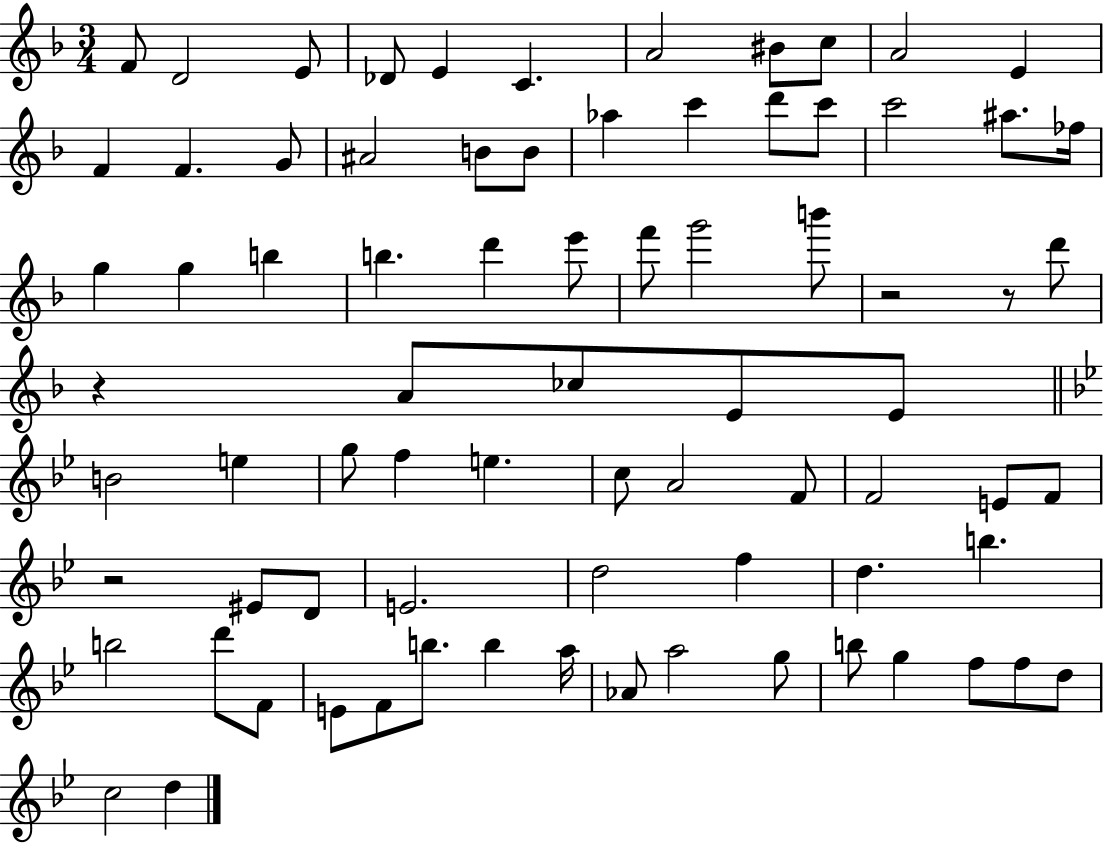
F4/e D4/h E4/e Db4/e E4/q C4/q. A4/h B#4/e C5/e A4/h E4/q F4/q F4/q. G4/e A#4/h B4/e B4/e Ab5/q C6/q D6/e C6/e C6/h A#5/e. Fb5/s G5/q G5/q B5/q B5/q. D6/q E6/e F6/e G6/h B6/e R/h R/e D6/e R/q A4/e Cb5/e E4/e E4/e B4/h E5/q G5/e F5/q E5/q. C5/e A4/h F4/e F4/h E4/e F4/e R/h E#4/e D4/e E4/h. D5/h F5/q D5/q. B5/q. B5/h D6/e F4/e E4/e F4/e B5/e. B5/q A5/s Ab4/e A5/h G5/e B5/e G5/q F5/e F5/e D5/e C5/h D5/q